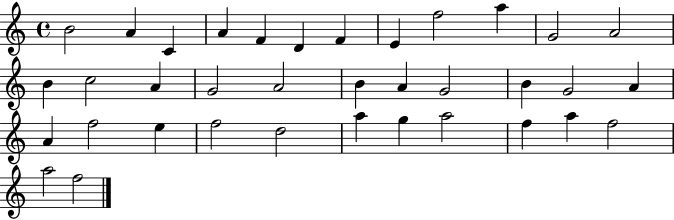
B4/h A4/q C4/q A4/q F4/q D4/q F4/q E4/q F5/h A5/q G4/h A4/h B4/q C5/h A4/q G4/h A4/h B4/q A4/q G4/h B4/q G4/h A4/q A4/q F5/h E5/q F5/h D5/h A5/q G5/q A5/h F5/q A5/q F5/h A5/h F5/h